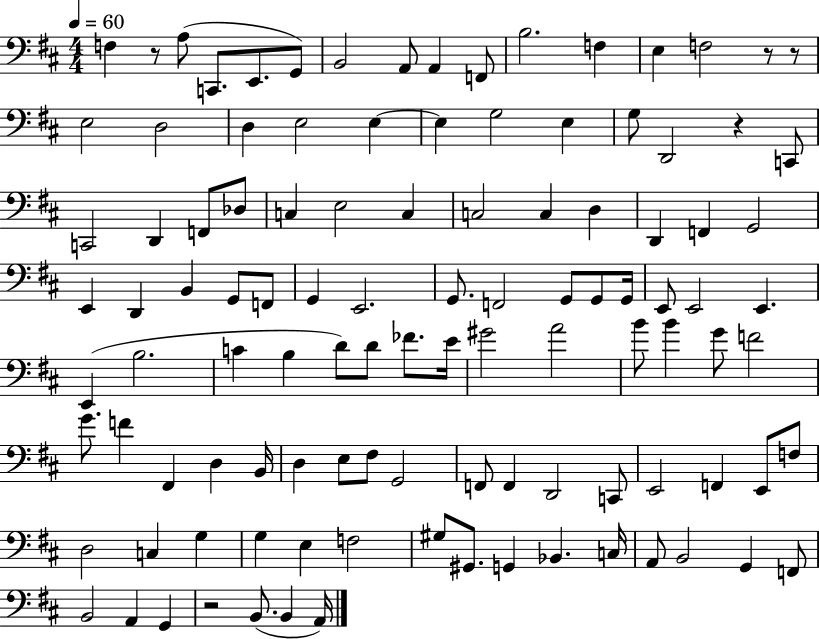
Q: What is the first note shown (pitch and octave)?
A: F3